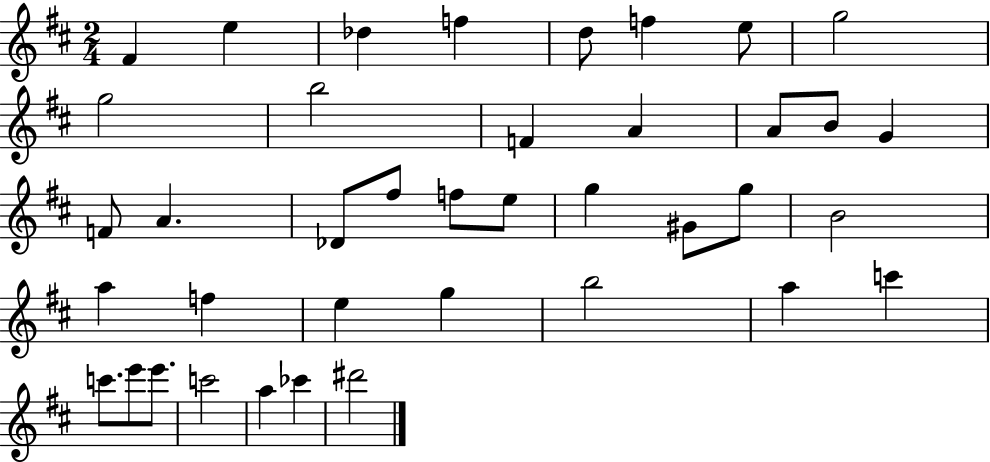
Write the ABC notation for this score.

X:1
T:
M:2/4
L:1/8
K:D
F2 e2 | _d2 =f2 | d =f2 e | g4 |
g4 | b4 | =F2 A2 | A B G2 |
=F A3 | _D f =f e | g2 ^G =g | B4 |
a2 =f2 | e2 g2 | b4 | a2 =c'2 |
=c'3/2 e' e'3/2 | =c'4 | a2 _c'2 | ^d'4 |]